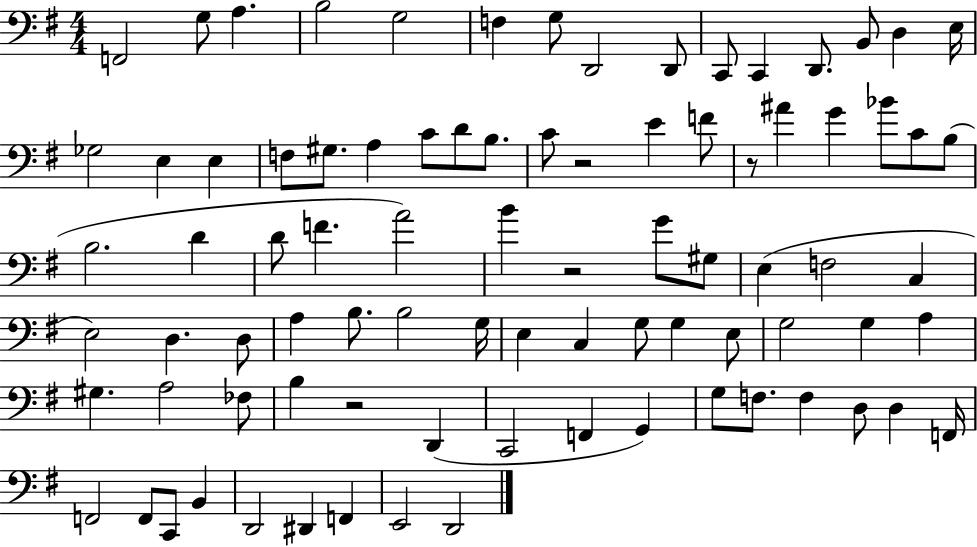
X:1
T:
M:4/4
L:1/8
K:G clef=bass
=F,,4 G, A,3 | B,4 G,4 | =F,2 G, D,,4 D,, | C,, C,,2 D,,3/2 B,, D,2 E,/2 |
_G,4 E,2 E,2 | =F, ^G,3/2 A,2 C D B,3/2 | C z4 E2 =F | z ^A2 G2 _B C (=B, |
B,6 D2 | D =F3 A4) | B2 z4 G ^G, | (E,2 =F,4 C,2 |
E,4) D,3 D, | A,2 B,3/2 B,4 G,/2 | E,2 C,2 G, G,2 E, | G,4 G,2 A,2 |
^G,3 A,4 _F, | B,2 z4 (D,,2 | C,,4 =F,,2 G,,2) | G, =F,3/2 =F,2 D, D,2 =F,,/2 |
=F,,4 =F,, C,, B,,2 | D,,4 ^D,,2 =F,,2 | E,,4 D,,4 |]